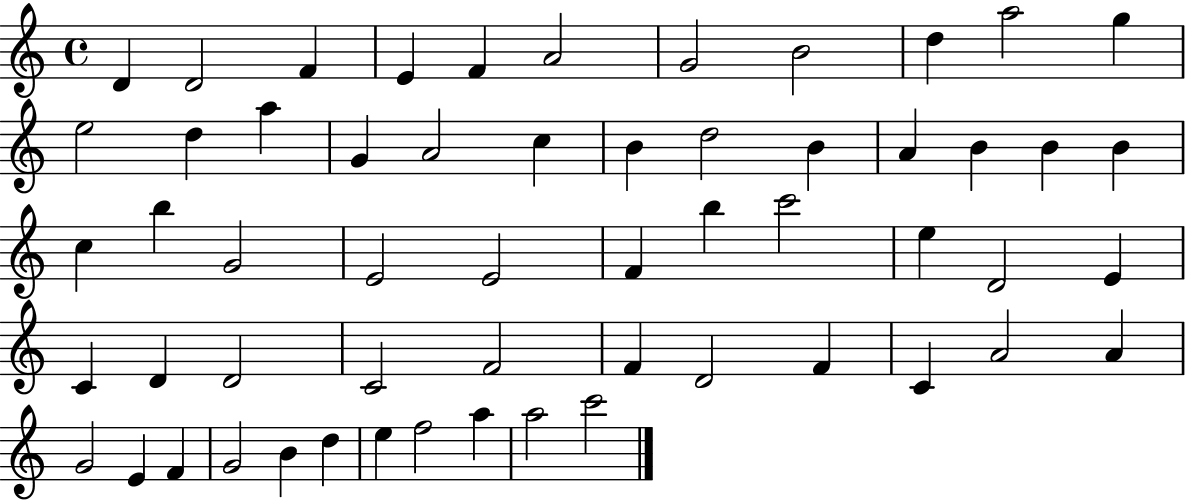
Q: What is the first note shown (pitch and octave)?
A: D4